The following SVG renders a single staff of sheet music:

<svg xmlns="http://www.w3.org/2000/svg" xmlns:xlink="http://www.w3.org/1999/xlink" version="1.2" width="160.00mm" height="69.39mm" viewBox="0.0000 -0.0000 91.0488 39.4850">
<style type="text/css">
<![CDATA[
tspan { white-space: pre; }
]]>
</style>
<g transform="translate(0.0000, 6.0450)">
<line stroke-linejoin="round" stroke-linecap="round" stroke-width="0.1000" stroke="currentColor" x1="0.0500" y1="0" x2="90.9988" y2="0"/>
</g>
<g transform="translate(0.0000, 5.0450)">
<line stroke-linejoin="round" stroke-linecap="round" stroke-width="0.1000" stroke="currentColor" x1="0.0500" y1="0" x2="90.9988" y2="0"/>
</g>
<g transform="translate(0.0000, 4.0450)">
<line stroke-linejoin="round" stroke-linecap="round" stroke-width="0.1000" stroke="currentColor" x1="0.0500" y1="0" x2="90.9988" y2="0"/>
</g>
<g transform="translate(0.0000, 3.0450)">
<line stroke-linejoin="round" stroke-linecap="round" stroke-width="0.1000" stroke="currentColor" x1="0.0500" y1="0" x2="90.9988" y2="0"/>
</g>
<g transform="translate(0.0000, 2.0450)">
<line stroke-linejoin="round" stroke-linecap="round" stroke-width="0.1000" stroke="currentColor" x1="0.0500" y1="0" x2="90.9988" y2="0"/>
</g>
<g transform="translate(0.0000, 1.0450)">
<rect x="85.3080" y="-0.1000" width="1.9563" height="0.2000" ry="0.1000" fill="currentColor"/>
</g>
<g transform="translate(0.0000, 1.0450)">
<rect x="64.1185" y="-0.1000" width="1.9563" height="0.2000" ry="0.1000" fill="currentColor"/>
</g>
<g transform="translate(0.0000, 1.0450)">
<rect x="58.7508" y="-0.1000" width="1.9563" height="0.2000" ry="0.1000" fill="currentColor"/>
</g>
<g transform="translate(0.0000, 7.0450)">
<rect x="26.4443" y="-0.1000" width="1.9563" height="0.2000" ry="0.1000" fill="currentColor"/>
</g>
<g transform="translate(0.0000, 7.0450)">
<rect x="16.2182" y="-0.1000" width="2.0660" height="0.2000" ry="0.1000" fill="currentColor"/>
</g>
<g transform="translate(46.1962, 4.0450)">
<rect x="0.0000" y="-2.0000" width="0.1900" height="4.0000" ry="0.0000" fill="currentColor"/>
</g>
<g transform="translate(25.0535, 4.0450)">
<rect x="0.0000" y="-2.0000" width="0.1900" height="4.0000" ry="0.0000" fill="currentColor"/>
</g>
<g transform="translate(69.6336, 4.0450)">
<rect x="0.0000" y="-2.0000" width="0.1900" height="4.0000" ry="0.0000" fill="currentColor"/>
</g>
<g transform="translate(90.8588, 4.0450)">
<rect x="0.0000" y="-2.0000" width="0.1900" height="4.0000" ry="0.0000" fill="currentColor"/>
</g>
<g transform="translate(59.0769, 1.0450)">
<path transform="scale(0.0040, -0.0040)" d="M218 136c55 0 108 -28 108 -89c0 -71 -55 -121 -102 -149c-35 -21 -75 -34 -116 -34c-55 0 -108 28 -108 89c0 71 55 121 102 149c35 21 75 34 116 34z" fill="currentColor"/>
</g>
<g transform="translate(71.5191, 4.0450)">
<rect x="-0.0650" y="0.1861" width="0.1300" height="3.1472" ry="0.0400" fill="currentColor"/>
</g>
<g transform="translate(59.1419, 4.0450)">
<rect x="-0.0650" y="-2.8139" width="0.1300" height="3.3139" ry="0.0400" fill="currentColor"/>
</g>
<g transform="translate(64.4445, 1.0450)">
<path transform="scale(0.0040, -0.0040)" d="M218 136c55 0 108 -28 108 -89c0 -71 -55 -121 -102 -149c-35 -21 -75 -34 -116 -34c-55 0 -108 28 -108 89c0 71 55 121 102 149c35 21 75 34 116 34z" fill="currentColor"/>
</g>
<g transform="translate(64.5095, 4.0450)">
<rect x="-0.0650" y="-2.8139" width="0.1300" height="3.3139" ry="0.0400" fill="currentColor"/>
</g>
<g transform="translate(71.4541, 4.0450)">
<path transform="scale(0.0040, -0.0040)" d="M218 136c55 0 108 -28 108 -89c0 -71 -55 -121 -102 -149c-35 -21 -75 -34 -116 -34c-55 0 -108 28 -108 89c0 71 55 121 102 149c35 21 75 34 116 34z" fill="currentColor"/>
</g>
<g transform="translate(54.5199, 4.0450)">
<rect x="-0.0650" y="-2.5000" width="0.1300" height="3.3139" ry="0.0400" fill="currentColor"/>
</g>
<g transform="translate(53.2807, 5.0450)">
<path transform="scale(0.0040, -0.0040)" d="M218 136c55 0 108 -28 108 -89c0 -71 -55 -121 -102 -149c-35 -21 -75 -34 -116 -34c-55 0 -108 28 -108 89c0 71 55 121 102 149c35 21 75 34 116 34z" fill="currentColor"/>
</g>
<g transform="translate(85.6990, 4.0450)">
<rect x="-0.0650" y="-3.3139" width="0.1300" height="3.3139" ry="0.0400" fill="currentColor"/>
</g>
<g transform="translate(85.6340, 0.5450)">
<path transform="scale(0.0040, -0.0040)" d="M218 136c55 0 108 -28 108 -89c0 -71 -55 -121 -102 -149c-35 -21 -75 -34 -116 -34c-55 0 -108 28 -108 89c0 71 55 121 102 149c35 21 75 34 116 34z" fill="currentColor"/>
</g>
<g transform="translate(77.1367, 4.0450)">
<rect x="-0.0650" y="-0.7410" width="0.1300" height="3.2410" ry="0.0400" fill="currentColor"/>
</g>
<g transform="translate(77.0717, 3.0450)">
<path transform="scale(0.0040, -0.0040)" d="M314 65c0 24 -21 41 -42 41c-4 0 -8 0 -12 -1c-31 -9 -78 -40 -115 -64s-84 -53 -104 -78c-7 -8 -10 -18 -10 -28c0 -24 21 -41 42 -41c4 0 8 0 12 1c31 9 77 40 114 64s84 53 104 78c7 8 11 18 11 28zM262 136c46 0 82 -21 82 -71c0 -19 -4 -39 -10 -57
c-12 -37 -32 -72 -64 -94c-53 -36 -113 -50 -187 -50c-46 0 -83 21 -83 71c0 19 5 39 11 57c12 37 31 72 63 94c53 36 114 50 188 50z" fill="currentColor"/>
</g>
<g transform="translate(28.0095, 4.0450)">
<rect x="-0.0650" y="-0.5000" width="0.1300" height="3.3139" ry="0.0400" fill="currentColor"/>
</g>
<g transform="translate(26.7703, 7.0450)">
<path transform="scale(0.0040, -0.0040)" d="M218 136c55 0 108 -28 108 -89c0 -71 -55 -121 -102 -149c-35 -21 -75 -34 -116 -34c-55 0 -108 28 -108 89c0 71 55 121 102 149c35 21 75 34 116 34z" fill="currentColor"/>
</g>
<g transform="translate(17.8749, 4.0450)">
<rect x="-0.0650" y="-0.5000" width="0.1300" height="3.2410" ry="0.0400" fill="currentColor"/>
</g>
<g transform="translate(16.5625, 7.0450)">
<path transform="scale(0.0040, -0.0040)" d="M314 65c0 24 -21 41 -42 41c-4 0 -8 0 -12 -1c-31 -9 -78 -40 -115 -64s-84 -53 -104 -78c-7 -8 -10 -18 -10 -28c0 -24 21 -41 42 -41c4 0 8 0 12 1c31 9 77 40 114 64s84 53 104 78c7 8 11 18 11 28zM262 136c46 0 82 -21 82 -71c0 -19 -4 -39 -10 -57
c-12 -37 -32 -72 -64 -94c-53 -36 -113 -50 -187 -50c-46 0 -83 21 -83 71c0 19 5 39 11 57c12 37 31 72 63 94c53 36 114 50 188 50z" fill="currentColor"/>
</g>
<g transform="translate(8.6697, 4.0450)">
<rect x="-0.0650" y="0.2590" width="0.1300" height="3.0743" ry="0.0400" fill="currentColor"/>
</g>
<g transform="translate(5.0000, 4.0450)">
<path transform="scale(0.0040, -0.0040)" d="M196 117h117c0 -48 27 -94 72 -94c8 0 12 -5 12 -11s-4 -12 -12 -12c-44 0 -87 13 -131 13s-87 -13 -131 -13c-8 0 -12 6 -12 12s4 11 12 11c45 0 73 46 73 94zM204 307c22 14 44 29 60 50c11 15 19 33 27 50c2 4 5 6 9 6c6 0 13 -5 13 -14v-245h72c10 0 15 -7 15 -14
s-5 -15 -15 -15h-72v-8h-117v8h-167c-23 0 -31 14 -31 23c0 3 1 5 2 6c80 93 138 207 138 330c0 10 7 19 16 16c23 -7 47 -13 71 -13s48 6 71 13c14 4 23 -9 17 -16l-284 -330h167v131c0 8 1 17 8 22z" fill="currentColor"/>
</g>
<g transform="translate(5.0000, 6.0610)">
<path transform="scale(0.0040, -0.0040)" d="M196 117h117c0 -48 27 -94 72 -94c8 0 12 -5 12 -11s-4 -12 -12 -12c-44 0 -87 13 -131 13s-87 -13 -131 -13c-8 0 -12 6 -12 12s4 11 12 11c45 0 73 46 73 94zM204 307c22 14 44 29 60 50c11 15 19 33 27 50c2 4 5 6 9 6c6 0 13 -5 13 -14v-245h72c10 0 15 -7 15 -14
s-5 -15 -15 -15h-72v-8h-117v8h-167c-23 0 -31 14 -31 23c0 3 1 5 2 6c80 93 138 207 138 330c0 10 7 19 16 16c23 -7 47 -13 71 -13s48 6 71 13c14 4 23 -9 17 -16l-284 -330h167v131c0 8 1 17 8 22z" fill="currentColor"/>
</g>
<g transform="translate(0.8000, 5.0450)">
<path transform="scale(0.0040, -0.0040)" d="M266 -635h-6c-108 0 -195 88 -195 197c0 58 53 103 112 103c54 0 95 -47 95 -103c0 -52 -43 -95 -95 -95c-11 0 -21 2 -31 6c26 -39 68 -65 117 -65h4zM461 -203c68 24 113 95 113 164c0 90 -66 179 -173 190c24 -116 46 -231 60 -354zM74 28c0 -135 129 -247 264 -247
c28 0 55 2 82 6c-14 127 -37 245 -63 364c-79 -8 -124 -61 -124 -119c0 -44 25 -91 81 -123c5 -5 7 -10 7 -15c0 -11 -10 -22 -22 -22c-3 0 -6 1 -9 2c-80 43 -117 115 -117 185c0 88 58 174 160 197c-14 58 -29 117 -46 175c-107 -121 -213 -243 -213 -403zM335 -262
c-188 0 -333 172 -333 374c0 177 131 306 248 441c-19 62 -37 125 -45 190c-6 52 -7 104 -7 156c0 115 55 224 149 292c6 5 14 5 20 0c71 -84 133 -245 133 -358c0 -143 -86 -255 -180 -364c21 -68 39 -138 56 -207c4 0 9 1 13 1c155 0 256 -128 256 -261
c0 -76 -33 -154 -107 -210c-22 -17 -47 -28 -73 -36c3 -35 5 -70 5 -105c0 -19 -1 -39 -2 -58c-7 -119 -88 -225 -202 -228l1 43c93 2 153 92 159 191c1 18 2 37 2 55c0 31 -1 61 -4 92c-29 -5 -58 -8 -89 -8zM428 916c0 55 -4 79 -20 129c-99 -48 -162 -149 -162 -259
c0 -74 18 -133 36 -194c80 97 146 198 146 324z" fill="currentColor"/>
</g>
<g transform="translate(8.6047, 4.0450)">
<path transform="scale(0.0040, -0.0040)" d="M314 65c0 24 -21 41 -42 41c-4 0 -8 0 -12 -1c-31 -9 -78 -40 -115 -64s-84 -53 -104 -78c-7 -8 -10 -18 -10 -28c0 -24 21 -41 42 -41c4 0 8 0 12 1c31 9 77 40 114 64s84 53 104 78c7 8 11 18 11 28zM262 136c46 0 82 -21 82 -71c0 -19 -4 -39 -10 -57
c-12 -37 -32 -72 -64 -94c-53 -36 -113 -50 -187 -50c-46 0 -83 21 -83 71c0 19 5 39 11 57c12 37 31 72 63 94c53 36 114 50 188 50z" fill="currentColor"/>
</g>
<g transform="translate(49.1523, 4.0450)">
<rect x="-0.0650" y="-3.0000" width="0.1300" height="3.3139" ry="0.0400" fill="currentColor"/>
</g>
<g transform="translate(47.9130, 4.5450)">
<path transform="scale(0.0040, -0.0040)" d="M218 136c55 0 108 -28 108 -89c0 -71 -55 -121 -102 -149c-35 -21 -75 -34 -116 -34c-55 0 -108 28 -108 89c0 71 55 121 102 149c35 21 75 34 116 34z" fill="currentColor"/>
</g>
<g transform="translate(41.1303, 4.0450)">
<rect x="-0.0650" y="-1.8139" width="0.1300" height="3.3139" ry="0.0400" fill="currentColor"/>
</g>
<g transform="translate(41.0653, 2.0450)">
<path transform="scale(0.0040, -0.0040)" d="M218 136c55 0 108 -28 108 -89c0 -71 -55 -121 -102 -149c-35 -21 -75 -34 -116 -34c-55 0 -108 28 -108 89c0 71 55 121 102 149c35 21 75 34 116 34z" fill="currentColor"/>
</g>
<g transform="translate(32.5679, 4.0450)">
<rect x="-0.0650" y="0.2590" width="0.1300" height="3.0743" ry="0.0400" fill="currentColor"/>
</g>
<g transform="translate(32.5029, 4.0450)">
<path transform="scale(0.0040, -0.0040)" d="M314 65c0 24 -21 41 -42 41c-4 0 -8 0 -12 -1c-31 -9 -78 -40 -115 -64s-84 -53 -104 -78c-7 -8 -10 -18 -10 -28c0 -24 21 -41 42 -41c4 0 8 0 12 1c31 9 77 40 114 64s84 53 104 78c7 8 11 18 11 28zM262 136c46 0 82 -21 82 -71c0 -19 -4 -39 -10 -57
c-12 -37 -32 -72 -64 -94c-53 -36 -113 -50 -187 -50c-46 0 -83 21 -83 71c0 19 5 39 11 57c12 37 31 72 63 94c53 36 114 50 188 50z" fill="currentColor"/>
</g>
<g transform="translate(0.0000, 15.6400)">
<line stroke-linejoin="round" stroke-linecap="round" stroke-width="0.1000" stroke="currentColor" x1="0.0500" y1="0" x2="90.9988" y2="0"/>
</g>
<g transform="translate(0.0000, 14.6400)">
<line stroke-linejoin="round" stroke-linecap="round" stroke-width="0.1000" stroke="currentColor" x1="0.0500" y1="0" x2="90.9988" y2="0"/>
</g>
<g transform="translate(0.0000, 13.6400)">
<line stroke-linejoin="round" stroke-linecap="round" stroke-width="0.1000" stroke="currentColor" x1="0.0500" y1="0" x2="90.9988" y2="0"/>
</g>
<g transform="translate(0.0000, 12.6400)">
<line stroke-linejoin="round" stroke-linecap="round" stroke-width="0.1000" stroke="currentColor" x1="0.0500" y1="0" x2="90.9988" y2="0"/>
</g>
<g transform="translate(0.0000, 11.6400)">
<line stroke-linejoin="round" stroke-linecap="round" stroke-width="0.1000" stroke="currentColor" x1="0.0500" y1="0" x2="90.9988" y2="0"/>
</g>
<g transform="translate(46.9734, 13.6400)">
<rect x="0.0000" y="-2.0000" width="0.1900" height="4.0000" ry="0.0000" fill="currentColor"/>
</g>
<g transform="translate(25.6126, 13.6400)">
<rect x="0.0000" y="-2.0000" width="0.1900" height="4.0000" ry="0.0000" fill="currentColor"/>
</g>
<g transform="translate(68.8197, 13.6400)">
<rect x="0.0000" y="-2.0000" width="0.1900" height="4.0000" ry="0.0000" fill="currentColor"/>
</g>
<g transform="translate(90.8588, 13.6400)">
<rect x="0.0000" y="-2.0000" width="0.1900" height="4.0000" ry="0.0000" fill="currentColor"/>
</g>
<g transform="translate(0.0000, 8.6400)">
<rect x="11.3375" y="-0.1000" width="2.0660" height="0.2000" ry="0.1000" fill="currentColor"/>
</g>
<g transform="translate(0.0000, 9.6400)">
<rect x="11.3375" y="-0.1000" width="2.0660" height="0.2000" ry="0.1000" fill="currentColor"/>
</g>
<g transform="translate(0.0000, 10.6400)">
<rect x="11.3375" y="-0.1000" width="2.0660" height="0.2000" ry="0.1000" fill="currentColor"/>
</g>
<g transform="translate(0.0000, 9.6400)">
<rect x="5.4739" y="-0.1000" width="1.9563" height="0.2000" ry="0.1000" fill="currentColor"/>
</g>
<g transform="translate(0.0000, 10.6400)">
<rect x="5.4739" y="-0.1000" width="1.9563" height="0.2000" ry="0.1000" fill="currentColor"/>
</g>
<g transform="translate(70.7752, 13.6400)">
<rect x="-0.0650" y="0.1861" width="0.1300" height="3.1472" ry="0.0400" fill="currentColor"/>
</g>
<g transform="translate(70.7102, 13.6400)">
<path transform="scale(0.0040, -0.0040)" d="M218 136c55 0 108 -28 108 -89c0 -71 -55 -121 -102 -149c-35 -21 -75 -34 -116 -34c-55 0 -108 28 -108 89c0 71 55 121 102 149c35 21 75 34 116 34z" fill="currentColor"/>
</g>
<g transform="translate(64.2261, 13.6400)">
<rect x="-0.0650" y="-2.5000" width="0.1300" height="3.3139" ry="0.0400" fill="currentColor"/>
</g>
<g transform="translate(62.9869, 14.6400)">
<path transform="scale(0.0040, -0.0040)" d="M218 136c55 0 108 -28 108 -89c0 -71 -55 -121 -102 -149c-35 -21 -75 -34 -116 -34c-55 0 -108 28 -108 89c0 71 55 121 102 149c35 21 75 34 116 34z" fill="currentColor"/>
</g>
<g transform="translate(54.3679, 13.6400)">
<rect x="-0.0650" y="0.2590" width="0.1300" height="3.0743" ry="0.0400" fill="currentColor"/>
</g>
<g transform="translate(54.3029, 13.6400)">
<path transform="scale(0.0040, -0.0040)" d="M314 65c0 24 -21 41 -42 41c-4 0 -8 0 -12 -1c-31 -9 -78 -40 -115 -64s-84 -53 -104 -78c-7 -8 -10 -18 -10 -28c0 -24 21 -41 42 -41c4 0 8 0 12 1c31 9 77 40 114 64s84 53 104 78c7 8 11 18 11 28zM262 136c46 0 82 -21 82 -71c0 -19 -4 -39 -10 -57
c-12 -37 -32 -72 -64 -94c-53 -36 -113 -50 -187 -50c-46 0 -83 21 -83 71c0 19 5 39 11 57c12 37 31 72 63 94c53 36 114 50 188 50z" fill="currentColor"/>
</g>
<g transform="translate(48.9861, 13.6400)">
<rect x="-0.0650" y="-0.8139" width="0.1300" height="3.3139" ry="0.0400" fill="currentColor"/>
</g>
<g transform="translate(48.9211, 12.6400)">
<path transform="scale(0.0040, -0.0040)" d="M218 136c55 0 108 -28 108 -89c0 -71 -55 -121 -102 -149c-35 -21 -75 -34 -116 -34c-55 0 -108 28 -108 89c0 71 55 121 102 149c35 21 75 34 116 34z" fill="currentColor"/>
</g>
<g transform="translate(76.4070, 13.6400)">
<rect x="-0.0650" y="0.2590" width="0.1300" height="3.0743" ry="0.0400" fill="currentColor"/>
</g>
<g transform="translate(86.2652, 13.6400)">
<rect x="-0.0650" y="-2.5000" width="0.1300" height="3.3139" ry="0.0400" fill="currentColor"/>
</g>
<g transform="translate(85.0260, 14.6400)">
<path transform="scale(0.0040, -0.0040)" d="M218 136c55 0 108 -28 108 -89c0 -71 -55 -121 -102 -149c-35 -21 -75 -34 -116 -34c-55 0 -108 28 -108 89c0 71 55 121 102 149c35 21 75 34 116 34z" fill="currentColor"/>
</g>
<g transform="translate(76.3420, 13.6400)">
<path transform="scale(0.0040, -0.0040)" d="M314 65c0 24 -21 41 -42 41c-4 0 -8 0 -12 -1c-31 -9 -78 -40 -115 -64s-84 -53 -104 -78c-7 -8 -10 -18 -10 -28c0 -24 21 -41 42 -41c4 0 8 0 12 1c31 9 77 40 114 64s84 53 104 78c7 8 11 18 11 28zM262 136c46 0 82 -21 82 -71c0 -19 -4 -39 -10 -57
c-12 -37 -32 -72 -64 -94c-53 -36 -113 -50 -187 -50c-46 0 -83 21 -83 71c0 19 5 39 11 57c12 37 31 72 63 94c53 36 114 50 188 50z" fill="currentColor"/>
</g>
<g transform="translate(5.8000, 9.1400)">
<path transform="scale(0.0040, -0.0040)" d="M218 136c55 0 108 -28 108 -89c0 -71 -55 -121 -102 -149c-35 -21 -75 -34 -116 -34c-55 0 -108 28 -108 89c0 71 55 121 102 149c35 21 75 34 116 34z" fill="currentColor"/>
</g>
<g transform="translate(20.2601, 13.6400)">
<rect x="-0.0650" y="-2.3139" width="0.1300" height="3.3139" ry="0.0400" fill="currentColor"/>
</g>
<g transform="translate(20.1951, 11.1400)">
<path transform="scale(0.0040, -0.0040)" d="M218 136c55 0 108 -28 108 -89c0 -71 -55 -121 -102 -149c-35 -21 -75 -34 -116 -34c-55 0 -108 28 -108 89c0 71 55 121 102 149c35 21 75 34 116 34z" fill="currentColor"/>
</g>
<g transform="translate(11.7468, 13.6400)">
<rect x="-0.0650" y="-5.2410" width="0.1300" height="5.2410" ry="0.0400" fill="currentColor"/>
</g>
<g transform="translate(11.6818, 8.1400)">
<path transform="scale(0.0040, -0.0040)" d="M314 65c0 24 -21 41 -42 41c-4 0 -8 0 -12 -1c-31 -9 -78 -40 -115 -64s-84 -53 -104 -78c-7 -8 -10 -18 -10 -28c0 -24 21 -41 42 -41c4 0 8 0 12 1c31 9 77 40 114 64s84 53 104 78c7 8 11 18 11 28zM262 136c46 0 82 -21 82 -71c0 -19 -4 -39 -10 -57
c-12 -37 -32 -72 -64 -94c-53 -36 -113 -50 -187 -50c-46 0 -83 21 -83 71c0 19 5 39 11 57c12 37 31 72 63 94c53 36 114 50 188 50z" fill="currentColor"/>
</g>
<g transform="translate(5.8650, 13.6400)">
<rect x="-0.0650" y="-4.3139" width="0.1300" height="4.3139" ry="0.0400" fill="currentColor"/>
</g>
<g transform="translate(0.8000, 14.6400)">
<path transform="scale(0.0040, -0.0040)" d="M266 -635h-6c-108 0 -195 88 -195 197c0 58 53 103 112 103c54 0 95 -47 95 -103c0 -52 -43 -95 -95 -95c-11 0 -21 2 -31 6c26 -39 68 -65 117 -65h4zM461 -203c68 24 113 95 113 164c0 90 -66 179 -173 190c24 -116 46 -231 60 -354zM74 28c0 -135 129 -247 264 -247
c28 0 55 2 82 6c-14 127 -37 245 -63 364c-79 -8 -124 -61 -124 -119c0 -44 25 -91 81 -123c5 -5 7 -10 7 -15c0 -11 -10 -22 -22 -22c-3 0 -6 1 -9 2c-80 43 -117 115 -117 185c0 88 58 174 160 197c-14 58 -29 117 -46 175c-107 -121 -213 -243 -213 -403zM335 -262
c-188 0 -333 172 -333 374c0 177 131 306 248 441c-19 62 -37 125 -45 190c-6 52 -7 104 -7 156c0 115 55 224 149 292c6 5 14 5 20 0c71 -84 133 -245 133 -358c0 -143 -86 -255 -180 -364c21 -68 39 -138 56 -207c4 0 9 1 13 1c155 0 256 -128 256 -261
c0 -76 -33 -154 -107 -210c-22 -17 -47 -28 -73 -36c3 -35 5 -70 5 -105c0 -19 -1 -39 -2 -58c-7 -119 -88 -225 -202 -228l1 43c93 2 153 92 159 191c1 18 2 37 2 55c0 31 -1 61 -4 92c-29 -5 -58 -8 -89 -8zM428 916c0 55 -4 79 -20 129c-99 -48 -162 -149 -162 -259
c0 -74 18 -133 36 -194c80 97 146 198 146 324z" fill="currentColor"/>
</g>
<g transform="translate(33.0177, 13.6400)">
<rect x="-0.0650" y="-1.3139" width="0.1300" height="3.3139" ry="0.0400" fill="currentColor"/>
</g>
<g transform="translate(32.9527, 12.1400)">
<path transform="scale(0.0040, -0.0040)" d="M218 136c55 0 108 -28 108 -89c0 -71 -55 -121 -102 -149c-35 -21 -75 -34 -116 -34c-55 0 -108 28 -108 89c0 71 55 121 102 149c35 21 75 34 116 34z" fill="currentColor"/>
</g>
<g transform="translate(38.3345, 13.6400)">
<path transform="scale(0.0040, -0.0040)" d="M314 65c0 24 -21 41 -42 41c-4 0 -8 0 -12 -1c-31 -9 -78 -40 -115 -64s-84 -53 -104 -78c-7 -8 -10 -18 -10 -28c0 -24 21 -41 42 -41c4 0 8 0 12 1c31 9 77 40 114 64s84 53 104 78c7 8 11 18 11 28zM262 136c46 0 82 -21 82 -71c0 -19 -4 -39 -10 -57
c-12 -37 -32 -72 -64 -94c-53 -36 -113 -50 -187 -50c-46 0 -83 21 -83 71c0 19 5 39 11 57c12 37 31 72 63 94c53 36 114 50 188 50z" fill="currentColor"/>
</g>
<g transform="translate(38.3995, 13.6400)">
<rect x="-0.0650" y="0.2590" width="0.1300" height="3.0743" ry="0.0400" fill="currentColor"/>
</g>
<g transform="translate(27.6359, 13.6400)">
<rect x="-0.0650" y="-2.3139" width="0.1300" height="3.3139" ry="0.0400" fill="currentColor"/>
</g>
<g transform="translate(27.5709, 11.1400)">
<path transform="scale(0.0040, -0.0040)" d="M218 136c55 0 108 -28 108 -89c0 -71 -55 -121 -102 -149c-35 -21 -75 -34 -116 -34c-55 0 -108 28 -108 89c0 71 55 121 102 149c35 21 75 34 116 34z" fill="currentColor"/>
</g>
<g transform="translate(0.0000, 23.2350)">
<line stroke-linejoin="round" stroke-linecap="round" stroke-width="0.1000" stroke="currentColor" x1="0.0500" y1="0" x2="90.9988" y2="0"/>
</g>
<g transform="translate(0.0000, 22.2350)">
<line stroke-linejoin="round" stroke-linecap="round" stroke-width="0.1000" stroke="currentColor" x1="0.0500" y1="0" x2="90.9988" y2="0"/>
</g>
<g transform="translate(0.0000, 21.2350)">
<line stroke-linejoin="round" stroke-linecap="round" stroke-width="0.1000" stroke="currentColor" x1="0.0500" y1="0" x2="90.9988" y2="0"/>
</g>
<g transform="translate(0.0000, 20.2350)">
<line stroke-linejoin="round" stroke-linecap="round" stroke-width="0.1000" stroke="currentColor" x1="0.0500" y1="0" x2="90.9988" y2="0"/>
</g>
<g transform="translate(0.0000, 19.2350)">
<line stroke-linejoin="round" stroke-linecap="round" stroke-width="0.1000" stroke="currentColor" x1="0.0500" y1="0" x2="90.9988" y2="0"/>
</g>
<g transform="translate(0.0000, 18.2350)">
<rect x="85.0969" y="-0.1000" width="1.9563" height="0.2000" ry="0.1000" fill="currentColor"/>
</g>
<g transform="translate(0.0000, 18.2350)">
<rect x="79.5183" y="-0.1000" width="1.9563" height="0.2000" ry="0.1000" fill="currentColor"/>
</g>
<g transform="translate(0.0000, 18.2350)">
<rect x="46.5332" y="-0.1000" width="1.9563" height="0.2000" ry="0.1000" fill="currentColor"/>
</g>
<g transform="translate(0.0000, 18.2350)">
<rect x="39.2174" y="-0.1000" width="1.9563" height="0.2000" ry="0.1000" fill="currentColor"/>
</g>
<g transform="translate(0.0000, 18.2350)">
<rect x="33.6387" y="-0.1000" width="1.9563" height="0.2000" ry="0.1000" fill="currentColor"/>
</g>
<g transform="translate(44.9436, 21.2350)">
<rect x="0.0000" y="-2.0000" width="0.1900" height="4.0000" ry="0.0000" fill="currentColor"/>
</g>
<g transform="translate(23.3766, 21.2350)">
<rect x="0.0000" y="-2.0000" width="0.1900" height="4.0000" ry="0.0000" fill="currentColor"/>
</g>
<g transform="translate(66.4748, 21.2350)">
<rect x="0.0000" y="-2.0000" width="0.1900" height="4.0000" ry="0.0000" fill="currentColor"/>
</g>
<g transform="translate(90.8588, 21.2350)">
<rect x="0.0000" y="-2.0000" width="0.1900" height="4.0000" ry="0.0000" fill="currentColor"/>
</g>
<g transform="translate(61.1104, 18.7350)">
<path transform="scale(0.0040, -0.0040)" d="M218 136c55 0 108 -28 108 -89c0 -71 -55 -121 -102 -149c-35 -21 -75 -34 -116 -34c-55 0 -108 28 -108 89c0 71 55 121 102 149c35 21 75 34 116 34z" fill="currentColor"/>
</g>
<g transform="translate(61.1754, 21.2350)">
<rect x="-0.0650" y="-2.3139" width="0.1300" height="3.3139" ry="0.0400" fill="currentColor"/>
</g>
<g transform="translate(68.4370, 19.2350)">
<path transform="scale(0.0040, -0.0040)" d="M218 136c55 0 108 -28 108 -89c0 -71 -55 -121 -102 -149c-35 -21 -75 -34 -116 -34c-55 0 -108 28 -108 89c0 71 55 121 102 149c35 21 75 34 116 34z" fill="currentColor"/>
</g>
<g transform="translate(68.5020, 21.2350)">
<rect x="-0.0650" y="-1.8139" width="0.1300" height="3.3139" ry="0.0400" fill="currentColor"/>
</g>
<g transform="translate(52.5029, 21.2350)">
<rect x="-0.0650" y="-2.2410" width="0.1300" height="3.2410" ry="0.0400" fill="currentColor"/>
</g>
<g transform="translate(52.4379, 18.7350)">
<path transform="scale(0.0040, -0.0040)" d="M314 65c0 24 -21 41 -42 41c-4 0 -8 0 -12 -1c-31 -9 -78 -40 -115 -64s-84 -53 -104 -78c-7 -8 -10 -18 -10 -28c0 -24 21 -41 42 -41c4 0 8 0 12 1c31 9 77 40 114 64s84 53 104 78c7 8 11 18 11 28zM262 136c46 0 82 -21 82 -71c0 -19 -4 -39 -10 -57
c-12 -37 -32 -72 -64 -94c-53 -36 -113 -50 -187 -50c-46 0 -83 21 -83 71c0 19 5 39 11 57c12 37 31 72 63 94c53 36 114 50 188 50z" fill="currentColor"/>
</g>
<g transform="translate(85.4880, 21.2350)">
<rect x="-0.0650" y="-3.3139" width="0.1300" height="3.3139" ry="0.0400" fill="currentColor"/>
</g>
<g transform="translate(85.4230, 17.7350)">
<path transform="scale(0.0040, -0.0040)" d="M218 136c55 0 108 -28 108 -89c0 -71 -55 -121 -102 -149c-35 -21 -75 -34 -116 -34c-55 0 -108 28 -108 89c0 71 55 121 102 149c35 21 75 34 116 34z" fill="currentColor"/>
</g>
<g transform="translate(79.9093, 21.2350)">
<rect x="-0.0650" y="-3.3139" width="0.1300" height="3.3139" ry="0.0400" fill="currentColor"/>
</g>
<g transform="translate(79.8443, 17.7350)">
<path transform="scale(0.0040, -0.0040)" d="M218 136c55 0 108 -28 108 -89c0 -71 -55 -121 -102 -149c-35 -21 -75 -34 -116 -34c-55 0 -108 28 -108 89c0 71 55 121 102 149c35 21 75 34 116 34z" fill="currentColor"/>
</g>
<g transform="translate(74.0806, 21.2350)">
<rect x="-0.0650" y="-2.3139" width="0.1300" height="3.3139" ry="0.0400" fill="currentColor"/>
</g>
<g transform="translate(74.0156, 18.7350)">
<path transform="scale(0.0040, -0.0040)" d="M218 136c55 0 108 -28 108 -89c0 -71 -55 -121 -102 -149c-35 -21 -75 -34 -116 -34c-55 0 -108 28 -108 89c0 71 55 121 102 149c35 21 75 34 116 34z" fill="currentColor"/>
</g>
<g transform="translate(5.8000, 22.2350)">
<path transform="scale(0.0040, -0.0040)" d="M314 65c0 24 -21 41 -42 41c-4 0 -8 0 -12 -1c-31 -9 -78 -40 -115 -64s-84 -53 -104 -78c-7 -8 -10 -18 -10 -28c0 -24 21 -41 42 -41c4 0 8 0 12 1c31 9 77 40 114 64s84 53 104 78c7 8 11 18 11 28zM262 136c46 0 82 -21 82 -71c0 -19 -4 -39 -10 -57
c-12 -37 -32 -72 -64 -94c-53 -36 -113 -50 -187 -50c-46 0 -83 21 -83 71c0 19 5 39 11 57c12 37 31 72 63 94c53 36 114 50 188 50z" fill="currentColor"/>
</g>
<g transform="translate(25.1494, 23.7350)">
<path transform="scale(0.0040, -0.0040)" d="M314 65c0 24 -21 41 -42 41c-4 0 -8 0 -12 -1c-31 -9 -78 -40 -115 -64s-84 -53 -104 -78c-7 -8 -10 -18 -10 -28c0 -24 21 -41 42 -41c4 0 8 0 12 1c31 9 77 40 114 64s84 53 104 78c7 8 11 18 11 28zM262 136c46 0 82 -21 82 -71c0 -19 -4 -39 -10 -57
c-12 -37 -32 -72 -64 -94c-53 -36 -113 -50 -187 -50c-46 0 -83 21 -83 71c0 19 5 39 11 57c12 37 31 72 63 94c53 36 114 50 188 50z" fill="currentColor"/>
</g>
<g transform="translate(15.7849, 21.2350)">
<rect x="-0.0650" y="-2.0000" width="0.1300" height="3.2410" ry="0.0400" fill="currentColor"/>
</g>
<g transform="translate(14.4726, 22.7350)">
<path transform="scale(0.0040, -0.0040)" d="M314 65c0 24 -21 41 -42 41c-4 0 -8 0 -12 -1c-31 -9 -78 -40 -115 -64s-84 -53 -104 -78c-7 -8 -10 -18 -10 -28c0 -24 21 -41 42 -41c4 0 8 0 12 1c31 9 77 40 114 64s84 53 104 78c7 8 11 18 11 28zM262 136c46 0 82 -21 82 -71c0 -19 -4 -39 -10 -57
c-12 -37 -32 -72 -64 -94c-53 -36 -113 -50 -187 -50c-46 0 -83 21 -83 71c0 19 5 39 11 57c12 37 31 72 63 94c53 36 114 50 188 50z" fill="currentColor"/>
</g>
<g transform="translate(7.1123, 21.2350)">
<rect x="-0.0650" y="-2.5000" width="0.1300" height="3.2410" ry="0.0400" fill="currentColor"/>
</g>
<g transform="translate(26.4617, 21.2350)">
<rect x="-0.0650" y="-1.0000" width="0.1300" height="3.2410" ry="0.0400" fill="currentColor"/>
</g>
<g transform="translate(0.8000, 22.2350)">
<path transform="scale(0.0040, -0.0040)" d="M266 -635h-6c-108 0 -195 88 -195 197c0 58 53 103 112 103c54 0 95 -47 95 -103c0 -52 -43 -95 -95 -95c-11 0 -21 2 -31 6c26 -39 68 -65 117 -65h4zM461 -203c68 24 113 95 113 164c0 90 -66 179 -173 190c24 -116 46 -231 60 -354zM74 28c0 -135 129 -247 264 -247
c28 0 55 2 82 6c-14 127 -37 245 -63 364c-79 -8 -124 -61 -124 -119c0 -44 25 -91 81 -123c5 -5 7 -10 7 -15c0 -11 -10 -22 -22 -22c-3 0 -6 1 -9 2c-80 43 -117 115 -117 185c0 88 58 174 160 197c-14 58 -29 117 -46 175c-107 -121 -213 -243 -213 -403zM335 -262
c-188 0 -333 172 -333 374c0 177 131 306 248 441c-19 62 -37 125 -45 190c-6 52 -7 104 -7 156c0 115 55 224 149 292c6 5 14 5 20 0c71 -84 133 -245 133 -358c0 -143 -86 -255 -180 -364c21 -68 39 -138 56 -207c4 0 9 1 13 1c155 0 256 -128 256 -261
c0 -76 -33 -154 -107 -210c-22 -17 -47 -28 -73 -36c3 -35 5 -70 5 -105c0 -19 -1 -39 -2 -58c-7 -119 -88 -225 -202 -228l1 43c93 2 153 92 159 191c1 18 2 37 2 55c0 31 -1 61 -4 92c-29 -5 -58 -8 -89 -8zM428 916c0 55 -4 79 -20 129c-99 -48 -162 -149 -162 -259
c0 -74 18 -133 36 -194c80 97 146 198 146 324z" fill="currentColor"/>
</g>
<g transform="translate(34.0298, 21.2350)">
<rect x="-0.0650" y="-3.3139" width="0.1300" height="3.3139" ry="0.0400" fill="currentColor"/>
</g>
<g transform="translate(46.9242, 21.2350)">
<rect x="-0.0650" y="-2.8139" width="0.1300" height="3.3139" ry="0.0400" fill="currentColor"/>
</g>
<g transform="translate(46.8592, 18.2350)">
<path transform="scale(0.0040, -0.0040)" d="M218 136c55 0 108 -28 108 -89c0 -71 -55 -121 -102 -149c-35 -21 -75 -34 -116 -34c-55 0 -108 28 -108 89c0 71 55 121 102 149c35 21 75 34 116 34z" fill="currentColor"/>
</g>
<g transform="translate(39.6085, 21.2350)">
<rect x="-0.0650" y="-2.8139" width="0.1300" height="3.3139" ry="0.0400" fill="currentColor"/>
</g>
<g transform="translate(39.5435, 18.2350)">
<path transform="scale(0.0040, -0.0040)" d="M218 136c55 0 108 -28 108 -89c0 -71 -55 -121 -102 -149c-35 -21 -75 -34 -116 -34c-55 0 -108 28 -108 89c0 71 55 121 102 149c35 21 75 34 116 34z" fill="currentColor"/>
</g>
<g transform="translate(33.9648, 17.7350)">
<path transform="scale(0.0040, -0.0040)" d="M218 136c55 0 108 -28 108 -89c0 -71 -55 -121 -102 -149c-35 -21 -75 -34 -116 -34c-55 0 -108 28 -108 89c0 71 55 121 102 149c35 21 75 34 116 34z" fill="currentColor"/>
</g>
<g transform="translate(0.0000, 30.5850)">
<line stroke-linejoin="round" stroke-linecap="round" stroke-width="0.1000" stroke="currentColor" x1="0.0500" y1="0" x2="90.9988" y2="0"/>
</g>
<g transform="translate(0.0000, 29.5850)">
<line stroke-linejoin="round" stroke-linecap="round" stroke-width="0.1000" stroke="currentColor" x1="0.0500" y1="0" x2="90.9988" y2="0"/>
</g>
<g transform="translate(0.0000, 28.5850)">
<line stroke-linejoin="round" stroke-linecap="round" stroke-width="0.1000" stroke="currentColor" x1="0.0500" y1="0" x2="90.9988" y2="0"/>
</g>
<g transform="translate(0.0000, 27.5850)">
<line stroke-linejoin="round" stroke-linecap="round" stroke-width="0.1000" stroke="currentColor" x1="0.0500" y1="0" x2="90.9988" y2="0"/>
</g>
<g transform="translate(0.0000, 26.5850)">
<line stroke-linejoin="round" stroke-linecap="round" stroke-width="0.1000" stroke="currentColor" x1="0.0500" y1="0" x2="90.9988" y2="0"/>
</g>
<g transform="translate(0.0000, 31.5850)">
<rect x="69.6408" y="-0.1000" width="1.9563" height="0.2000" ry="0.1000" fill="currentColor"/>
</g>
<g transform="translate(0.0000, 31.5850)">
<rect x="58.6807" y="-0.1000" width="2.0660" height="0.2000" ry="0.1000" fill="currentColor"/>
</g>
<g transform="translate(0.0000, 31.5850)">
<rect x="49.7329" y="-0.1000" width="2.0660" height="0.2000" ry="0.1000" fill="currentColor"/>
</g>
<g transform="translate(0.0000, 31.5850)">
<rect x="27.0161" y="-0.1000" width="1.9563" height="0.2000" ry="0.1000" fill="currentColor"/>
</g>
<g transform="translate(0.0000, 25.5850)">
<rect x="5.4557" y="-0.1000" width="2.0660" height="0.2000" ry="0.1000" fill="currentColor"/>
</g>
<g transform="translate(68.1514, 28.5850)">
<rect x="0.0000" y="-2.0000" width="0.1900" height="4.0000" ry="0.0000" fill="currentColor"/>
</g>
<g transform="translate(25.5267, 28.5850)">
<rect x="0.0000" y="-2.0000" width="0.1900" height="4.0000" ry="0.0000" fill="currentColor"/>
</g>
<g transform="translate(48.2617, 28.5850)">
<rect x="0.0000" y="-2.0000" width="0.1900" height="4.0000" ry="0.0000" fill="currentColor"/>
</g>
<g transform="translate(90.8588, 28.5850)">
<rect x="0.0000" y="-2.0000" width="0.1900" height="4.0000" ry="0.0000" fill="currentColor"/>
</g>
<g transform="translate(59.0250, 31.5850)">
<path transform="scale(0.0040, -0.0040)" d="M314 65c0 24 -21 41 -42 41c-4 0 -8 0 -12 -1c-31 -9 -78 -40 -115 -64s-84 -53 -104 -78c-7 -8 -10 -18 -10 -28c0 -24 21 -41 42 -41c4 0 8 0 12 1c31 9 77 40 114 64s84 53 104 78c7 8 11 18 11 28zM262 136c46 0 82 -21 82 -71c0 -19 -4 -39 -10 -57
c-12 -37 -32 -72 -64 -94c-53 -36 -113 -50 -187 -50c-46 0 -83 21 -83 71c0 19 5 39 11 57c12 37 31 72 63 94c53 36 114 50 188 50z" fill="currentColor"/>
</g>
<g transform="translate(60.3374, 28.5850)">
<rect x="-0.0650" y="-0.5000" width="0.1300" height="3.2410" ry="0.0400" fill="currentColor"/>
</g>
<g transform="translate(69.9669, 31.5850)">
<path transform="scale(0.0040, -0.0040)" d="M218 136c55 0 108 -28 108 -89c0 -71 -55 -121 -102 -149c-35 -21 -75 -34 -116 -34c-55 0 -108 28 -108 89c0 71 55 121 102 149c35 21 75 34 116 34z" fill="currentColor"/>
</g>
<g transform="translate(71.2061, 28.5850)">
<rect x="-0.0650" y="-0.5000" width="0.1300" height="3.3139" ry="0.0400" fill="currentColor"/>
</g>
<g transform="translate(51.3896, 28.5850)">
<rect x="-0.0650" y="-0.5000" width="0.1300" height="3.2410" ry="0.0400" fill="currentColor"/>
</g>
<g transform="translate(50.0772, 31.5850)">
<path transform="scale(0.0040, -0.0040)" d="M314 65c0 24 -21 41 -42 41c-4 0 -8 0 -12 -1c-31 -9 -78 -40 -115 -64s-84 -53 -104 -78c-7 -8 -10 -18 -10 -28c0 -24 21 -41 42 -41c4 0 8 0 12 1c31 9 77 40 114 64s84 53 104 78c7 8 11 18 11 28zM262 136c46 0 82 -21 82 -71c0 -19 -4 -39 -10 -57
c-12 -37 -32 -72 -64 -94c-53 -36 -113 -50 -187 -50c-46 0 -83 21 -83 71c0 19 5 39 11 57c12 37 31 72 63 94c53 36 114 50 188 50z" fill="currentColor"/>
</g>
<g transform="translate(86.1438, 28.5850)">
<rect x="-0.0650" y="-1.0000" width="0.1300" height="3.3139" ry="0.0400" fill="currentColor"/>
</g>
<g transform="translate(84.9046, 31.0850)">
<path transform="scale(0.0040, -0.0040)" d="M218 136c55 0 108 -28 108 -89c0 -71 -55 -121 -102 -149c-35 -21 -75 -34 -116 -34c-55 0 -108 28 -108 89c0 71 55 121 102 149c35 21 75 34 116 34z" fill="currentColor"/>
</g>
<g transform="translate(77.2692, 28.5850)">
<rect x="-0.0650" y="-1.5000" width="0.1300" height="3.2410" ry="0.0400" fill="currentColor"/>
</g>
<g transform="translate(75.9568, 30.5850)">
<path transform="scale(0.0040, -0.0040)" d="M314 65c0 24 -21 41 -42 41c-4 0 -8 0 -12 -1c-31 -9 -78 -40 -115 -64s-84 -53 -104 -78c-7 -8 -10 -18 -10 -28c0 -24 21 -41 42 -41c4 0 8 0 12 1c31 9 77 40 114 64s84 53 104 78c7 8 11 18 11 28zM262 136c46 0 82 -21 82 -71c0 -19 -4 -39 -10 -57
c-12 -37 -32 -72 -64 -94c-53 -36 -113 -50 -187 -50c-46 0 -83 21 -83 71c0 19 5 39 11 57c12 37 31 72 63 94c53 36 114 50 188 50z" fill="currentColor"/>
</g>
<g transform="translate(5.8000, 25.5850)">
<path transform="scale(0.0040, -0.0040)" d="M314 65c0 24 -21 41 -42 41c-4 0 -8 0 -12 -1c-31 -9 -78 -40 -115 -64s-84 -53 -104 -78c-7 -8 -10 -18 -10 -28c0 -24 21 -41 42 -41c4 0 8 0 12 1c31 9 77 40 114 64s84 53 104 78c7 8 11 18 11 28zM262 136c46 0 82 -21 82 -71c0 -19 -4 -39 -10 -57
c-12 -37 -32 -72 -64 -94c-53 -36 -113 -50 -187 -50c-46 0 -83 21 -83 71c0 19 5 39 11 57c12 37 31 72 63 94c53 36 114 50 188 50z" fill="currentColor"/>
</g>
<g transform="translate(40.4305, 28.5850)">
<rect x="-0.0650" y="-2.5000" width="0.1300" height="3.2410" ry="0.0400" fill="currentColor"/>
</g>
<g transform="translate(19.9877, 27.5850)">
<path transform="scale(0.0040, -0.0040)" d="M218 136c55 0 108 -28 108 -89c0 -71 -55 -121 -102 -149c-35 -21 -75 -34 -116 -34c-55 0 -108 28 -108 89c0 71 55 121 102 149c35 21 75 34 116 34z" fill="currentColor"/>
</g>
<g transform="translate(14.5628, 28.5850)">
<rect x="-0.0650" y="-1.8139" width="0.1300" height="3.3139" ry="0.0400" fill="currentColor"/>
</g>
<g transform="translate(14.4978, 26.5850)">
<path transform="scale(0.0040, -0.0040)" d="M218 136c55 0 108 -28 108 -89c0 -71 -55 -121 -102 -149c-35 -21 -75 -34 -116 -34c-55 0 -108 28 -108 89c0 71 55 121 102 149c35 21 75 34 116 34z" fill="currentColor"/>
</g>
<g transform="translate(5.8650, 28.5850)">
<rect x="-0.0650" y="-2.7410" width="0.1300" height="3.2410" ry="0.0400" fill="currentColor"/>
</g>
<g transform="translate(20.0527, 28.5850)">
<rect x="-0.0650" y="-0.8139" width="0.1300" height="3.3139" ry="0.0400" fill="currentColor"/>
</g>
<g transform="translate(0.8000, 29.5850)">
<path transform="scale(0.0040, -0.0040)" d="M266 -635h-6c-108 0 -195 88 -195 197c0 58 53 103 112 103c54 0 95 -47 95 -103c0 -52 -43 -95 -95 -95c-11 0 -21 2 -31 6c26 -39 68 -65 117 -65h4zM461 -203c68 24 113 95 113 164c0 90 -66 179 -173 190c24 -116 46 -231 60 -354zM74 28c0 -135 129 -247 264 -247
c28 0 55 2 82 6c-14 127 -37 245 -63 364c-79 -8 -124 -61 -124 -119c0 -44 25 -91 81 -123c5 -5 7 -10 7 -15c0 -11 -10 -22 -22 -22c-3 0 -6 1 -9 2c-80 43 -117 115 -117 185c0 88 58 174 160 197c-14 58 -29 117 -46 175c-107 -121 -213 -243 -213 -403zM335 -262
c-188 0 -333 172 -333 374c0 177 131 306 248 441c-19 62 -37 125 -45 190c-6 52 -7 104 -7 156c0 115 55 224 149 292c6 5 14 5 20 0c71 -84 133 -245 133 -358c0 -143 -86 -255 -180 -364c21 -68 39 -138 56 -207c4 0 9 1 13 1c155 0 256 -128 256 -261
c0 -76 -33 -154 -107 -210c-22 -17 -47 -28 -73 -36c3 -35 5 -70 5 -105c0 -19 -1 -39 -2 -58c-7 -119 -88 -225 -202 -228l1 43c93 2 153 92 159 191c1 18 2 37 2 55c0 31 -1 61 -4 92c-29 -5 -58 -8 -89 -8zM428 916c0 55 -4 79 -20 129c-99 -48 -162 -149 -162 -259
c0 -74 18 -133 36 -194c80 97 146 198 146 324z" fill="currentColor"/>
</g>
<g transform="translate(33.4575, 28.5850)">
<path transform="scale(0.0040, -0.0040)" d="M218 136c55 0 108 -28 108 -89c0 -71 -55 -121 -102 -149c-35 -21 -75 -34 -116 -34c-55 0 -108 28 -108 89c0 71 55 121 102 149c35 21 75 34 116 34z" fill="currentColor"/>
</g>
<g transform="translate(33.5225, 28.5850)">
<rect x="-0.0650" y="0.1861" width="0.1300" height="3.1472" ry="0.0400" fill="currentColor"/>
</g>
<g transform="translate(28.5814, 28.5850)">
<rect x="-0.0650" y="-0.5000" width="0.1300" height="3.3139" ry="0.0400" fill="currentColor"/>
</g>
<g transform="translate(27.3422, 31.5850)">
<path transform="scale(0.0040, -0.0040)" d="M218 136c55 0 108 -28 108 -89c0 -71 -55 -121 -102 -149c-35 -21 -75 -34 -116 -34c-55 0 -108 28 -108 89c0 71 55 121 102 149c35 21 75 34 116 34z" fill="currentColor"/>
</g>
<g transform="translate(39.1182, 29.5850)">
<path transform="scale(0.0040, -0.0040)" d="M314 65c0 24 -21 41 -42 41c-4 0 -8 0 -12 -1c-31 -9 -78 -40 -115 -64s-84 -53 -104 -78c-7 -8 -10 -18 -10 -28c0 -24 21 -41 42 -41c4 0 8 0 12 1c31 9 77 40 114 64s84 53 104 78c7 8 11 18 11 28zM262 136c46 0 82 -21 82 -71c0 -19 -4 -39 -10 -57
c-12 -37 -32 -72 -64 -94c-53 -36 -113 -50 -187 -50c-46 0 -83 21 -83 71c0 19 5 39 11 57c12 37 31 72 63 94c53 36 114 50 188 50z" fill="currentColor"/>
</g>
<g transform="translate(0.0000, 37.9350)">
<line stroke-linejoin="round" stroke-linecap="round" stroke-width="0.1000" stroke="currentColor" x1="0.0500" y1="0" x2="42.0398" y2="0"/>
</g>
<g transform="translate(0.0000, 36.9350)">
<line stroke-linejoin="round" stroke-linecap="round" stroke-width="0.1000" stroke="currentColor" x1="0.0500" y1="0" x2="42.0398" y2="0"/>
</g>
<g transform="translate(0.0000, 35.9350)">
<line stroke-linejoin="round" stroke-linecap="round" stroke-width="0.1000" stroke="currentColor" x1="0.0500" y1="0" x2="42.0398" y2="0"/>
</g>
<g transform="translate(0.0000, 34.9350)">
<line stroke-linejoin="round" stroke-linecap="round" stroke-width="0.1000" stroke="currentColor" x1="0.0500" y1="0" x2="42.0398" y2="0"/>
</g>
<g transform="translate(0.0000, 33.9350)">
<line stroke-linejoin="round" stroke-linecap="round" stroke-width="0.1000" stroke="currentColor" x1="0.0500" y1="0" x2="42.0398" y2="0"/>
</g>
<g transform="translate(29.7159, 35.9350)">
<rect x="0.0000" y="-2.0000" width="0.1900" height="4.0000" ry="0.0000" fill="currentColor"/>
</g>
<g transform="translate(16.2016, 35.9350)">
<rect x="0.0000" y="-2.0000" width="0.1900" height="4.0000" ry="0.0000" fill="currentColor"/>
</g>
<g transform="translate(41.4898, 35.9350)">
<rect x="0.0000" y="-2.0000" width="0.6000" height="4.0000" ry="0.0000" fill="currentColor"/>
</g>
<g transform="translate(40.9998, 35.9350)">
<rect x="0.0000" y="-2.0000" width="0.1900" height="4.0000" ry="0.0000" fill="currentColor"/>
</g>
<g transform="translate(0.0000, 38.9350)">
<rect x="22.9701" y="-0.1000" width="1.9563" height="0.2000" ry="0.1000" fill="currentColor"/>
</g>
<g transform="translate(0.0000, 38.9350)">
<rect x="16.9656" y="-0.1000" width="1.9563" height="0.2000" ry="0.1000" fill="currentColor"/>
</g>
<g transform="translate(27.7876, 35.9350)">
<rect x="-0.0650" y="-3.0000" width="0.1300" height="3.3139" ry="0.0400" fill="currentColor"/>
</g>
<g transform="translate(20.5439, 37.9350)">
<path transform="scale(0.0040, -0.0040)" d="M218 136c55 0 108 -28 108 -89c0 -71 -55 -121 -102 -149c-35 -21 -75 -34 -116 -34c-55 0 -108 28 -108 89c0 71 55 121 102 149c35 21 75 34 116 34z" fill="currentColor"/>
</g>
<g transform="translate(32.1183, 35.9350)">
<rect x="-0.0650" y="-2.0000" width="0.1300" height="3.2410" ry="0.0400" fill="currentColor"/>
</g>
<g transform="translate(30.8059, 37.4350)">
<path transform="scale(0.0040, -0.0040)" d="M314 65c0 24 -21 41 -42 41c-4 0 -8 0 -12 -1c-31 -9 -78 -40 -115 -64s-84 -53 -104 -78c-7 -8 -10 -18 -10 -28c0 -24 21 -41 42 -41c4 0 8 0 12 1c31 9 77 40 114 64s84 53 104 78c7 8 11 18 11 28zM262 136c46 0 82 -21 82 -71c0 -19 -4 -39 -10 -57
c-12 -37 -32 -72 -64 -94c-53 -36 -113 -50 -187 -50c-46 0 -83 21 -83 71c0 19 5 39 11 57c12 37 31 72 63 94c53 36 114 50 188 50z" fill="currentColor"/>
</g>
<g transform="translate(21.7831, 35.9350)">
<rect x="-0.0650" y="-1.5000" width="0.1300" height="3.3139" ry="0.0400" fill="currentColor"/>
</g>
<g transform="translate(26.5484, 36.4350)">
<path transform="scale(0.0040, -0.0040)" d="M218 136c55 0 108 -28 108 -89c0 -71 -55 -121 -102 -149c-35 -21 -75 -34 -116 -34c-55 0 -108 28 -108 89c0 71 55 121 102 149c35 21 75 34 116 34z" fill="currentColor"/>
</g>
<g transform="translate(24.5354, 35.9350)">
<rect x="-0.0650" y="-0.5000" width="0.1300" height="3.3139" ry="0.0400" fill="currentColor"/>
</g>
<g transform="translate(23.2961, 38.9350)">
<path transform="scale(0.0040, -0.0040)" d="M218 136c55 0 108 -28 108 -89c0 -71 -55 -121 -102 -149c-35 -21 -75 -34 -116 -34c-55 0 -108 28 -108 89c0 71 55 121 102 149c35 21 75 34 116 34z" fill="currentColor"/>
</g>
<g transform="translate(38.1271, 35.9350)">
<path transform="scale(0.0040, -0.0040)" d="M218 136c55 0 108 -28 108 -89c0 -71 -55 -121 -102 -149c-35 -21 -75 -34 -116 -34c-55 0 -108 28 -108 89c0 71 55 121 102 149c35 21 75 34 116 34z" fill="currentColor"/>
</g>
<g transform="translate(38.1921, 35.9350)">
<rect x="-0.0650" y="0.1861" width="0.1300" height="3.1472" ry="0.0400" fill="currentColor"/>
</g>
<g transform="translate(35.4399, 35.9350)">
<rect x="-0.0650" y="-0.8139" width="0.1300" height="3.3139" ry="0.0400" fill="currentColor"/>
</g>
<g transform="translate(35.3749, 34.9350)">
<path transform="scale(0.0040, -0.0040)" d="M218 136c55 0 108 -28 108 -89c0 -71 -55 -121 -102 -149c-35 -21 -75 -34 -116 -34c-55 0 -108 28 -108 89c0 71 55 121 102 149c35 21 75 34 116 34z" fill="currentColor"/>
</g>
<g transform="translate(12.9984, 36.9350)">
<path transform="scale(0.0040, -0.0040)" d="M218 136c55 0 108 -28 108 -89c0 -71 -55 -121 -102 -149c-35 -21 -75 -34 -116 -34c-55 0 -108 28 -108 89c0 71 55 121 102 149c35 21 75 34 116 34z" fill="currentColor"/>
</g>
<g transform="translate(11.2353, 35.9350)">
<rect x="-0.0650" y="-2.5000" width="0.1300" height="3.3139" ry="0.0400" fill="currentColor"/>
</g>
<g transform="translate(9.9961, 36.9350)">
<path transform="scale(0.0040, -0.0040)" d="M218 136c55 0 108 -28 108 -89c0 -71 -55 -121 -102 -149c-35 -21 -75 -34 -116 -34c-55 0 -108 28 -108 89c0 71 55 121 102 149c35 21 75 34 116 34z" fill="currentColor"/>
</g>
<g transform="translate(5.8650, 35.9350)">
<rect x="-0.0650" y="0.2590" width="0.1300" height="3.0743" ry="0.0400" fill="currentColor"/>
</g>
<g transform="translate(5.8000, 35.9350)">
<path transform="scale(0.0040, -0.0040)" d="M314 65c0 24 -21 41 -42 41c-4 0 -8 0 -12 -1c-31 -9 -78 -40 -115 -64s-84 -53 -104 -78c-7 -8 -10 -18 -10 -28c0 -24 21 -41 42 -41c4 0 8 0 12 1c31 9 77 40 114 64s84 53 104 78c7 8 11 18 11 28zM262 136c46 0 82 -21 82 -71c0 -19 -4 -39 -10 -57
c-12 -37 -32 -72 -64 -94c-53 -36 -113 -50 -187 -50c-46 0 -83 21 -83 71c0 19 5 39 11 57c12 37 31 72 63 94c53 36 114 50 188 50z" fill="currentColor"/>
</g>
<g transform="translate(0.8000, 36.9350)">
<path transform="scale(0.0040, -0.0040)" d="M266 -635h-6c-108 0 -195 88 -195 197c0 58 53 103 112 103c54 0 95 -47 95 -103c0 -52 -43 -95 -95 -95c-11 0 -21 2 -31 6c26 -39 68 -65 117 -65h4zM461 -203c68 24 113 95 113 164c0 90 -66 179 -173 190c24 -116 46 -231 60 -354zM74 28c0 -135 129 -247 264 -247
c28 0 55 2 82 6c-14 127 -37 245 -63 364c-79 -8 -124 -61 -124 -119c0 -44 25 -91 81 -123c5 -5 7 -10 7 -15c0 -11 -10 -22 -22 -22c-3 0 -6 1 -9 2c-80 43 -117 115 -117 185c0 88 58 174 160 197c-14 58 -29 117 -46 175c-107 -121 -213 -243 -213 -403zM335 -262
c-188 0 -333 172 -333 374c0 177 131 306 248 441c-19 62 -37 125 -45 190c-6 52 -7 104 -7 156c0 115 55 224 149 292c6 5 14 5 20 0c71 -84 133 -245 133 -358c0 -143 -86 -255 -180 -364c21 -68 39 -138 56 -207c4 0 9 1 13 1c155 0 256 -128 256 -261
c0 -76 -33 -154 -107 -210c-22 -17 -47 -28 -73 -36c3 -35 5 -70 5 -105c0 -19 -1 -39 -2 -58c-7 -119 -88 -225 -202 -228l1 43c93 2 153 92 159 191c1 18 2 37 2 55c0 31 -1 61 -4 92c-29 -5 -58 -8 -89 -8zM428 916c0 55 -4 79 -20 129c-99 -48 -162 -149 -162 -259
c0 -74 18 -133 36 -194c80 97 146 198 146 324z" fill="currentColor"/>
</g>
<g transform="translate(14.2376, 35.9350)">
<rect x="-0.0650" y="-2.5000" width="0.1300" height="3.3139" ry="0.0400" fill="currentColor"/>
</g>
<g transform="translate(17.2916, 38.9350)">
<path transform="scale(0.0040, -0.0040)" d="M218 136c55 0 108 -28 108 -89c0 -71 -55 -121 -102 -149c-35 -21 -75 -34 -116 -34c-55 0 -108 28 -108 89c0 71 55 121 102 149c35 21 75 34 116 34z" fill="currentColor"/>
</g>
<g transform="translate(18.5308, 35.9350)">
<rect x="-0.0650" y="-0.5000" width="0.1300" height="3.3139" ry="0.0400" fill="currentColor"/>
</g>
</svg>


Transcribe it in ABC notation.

X:1
T:
M:4/4
L:1/8
K:C
B4 C4 | C2 B4 f2 | A2 G2 a2 a2 | B2 d4 b2 |
d'2 f'4 g2 | g2 e2 B4 | d2 B4 G2 | B2 B4 G2 |
G4 F4 | D4 b2 a2 | a2 g4 g2 | f2 g2 b2 b2 |
a4 f2 d2 | C2 B2 G4 | C4 C4 | C2 E4 D2 |
B4 G2 G2 | C2 E2 C2 A2 | F4 d2 B2 |]